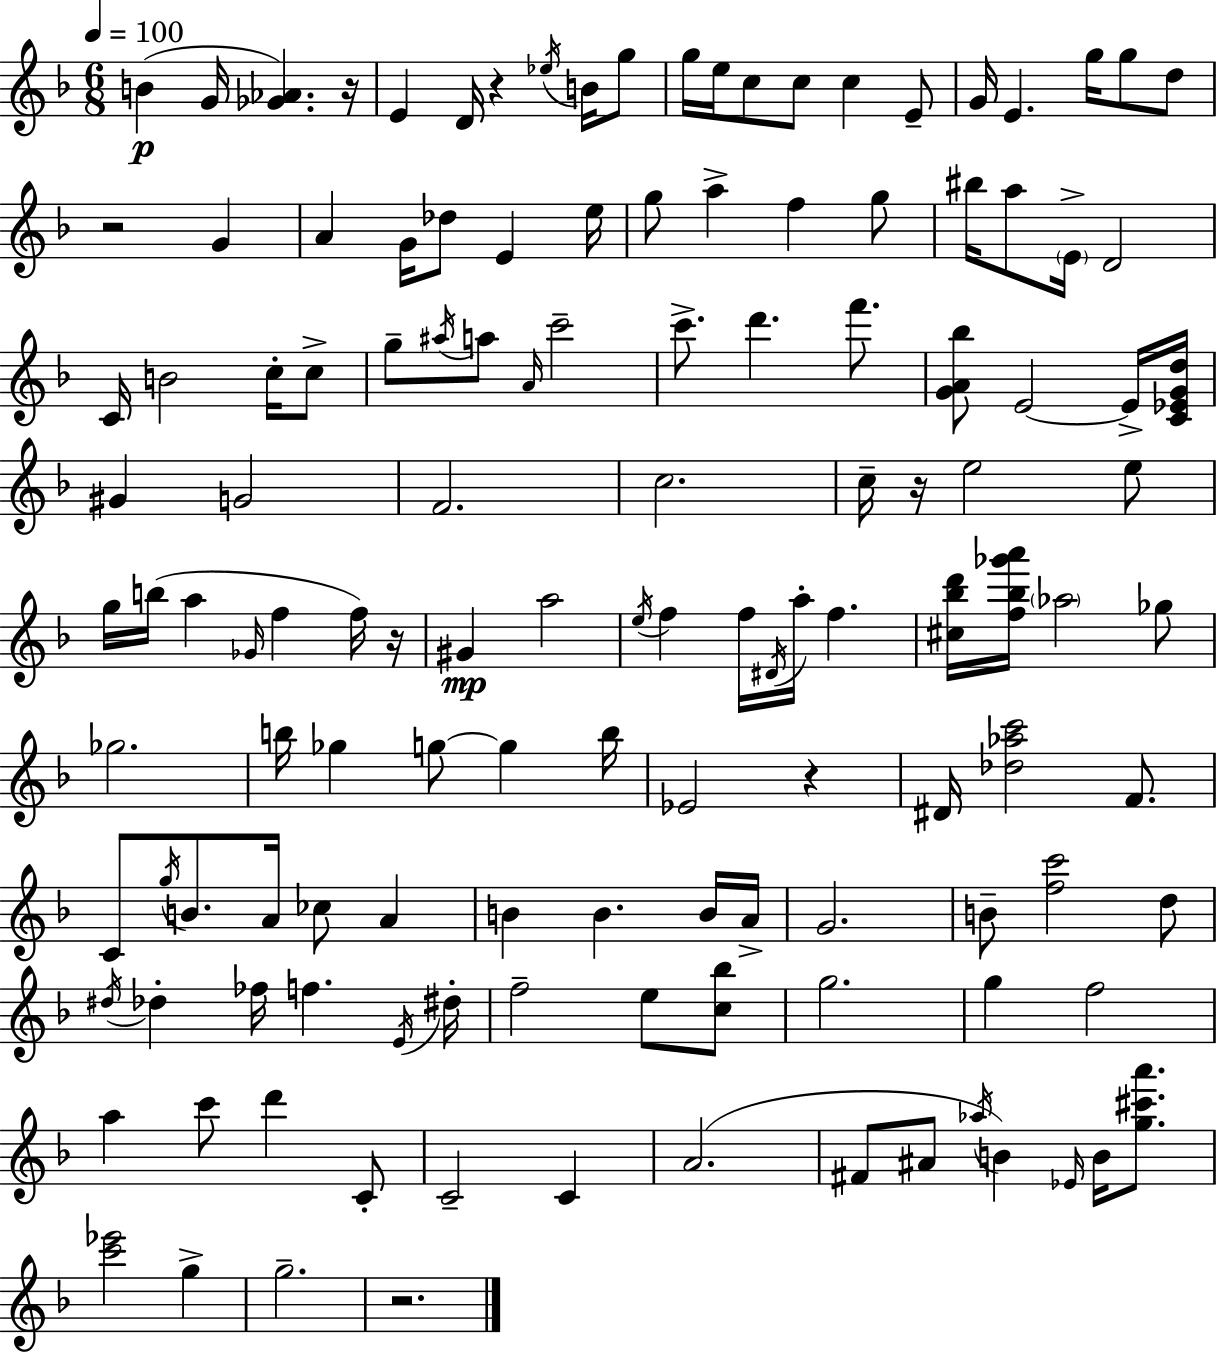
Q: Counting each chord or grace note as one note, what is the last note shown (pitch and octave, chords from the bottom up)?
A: G5